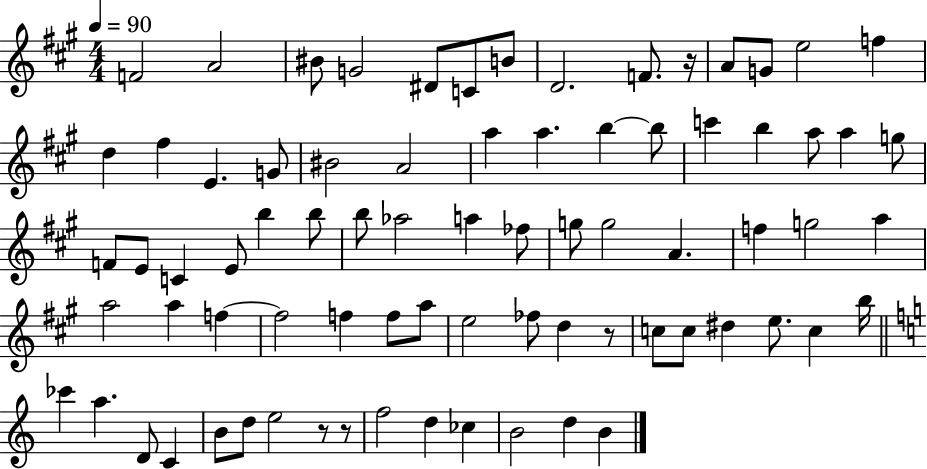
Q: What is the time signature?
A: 4/4